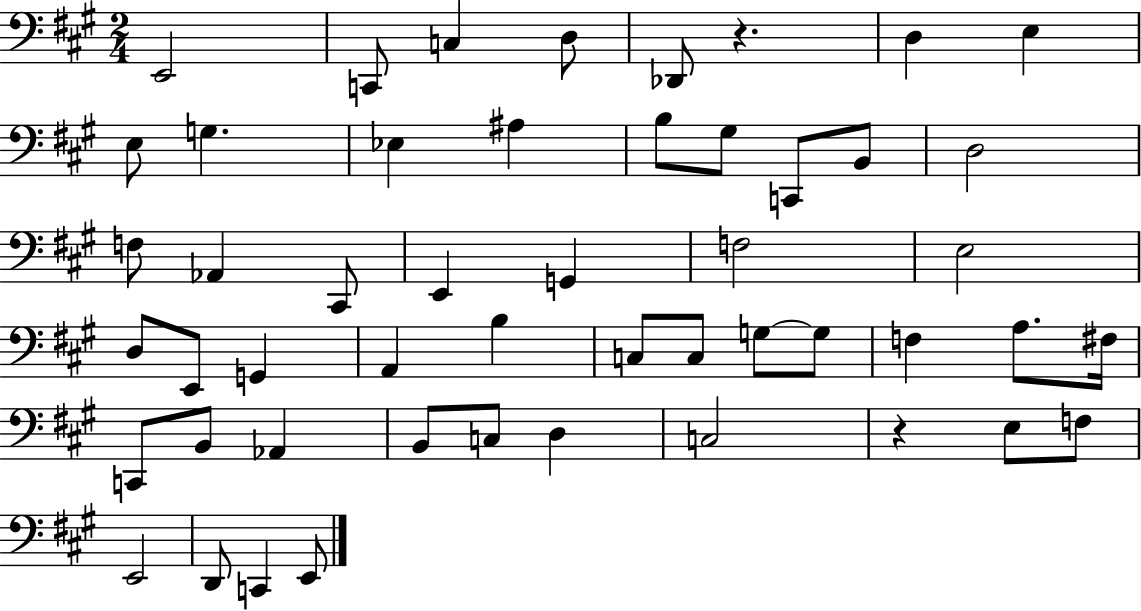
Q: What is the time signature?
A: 2/4